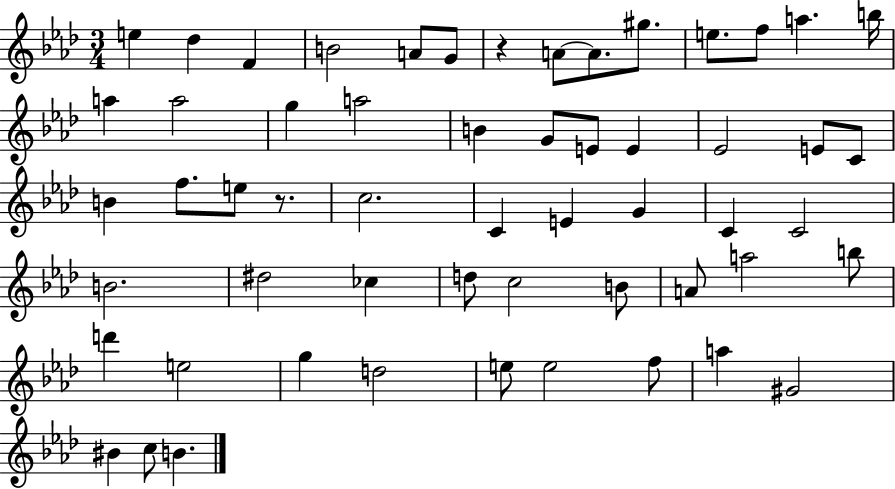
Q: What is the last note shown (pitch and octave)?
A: B4